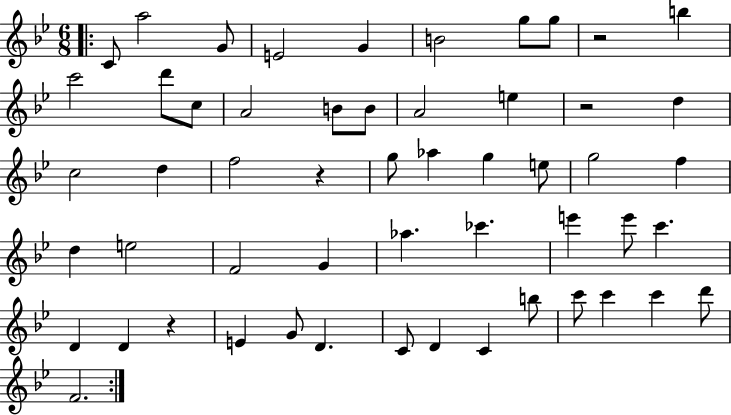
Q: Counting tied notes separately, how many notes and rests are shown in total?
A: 54